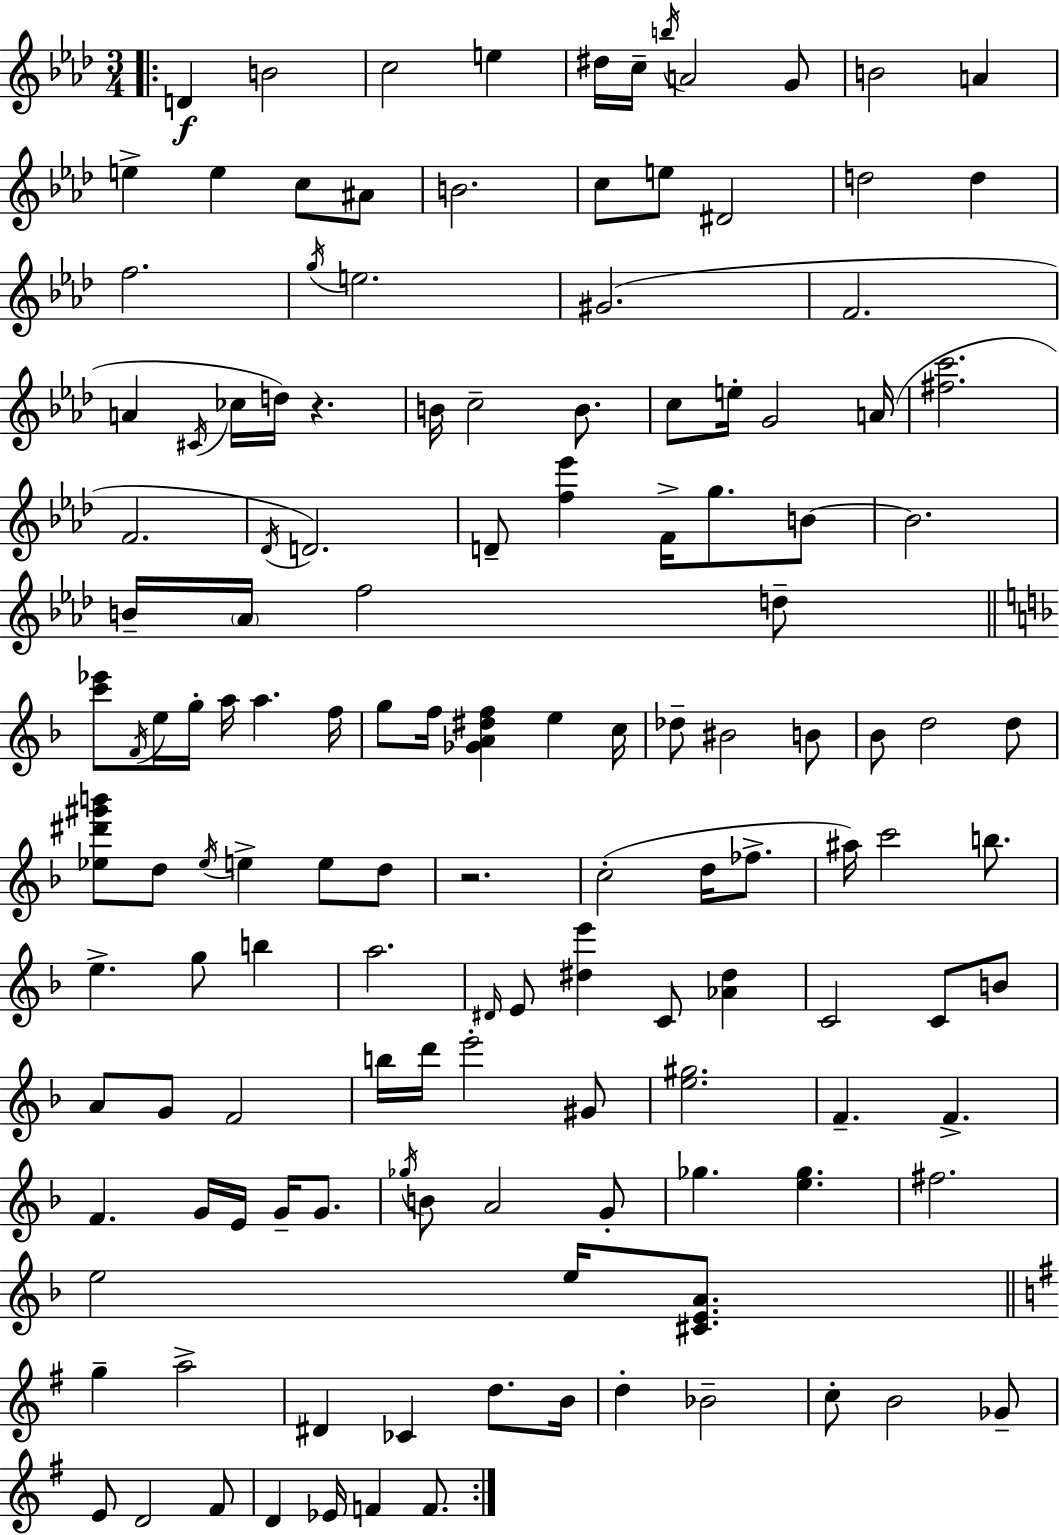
D4/q B4/h C5/h E5/q D#5/s C5/s {B5/s} A4/h G4/e B4/h A4/q E5/q E5/q C5/e A#4/e B4/h. C5/e E5/e D#4/h D5/h D5/q F5/h. {G5/s} E5/h. G#4/h. F4/h. A4/q {C#4/s} Cb5/s D5/s R/q. B4/s C5/h B4/e. C5/e E5/s G4/h A4/s [F#5,C6]/h. F4/h. {Db4/s} D4/h. D4/e [F5,Eb6]/q F4/s G5/e. B4/e B4/h. B4/s Ab4/s F5/h D5/e [C6,Eb6]/e {F4/s} E5/s G5/s A5/s A5/q. F5/s G5/e F5/s [Gb4,A4,D#5,F5]/q E5/q C5/s Db5/e B#4/h B4/e Bb4/e D5/h D5/e [Eb5,D#6,G#6,B6]/e D5/e {Eb5/s} E5/q E5/e D5/e R/h. C5/h D5/s Fb5/e. A#5/s C6/h B5/e. E5/q. G5/e B5/q A5/h. {D#4/s} E4/e [D#5,E6]/q C4/e [Ab4,D#5]/q C4/h C4/e B4/e A4/e G4/e F4/h B5/s D6/s E6/h G#4/e [E5,G#5]/h. F4/q. F4/q. F4/q. G4/s E4/s G4/s G4/e. {Gb5/s} B4/e A4/h G4/e Gb5/q. [E5,Gb5]/q. F#5/h. E5/h E5/s [C#4,E4,A4]/e. G5/q A5/h D#4/q Cb4/q D5/e. B4/s D5/q Bb4/h C5/e B4/h Gb4/e E4/e D4/h F#4/e D4/q Eb4/s F4/q F4/e.